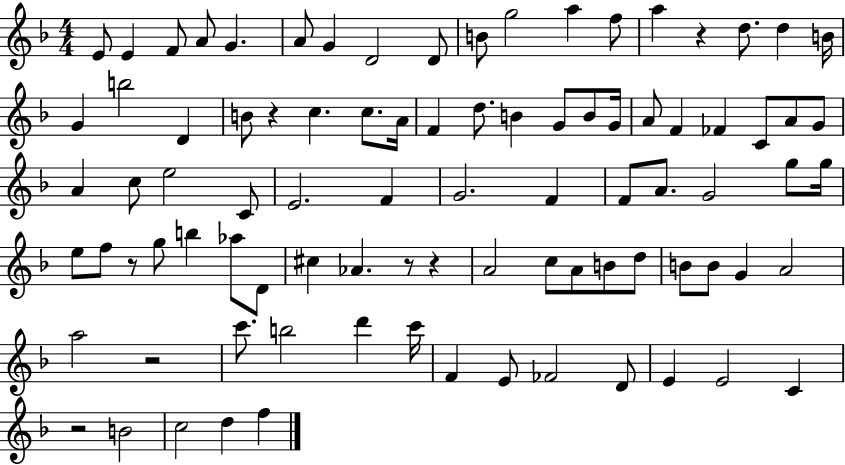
X:1
T:
M:4/4
L:1/8
K:F
E E2 F A G3 | A G2 D4 D | =B g4 a2 f | a2 z2 d3/2 d2 =B/2 |
G2 =b4 D2 | =B z2 c3 c3/2 A/2 | F2 d3/2 =B2 G =B G/2 | A F2 _F2 C A G |
A2 c e4 C | E6 F2 | G6 F2 | F A3/2 G4 g g/2 |
e f z g =b2 _a D | ^c2 _A3 z z2 | A4 c A =B d | =B =B G2 A4 |
a4 z4 | c'3/2 =b4 d'2 c'/2 | F2 E _F4 D | E2 E4 C2 |
z4 =B4 | c4 d2 f2 |]